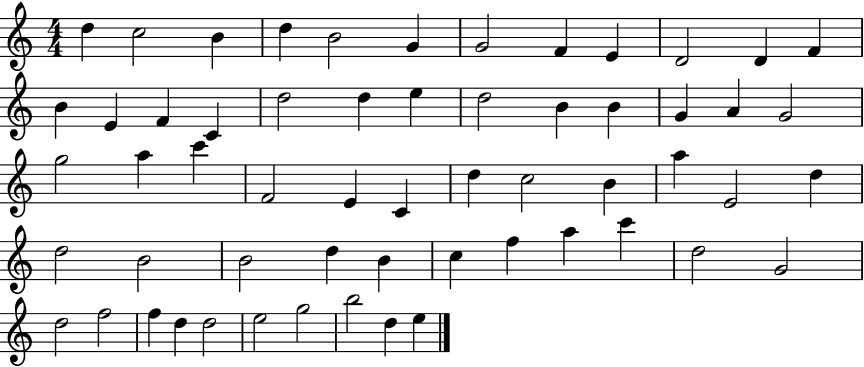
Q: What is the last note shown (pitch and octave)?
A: E5